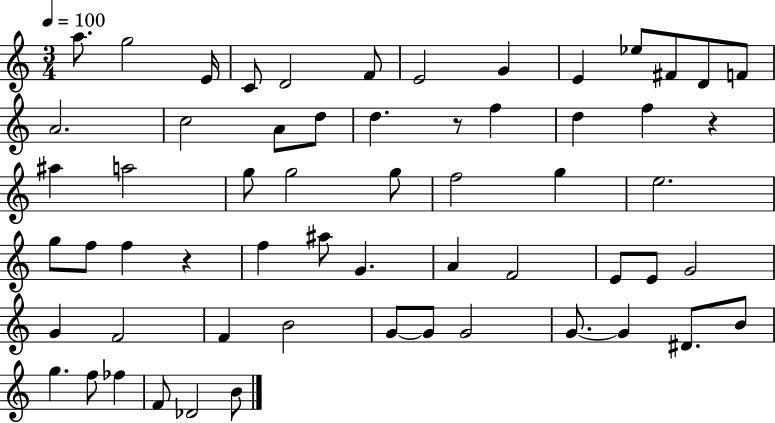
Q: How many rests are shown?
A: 3